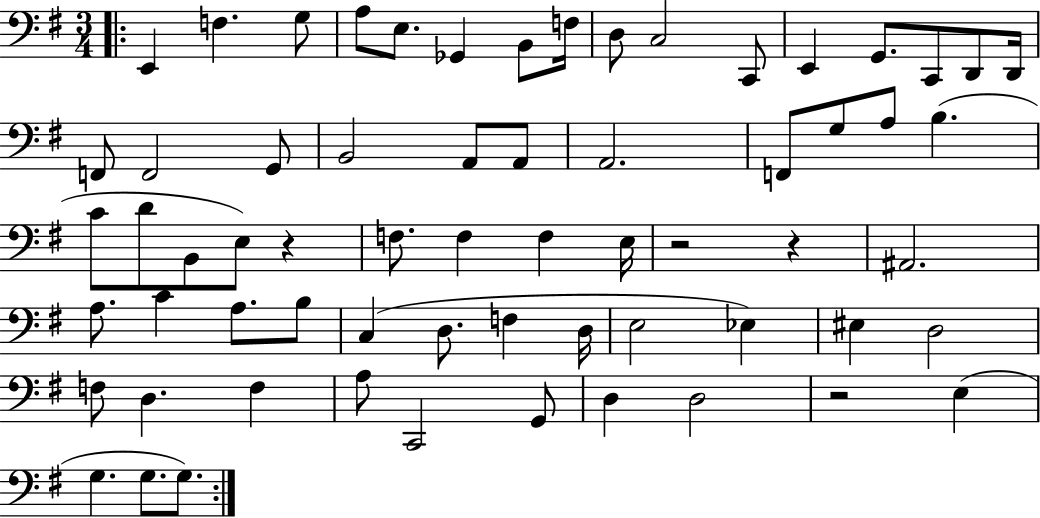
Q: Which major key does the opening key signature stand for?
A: G major